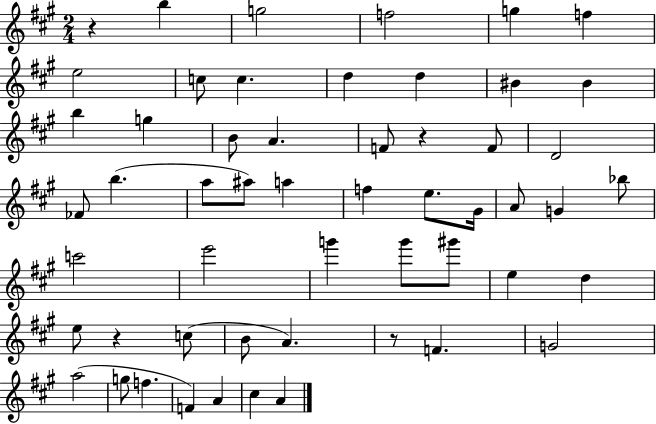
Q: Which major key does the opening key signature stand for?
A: A major